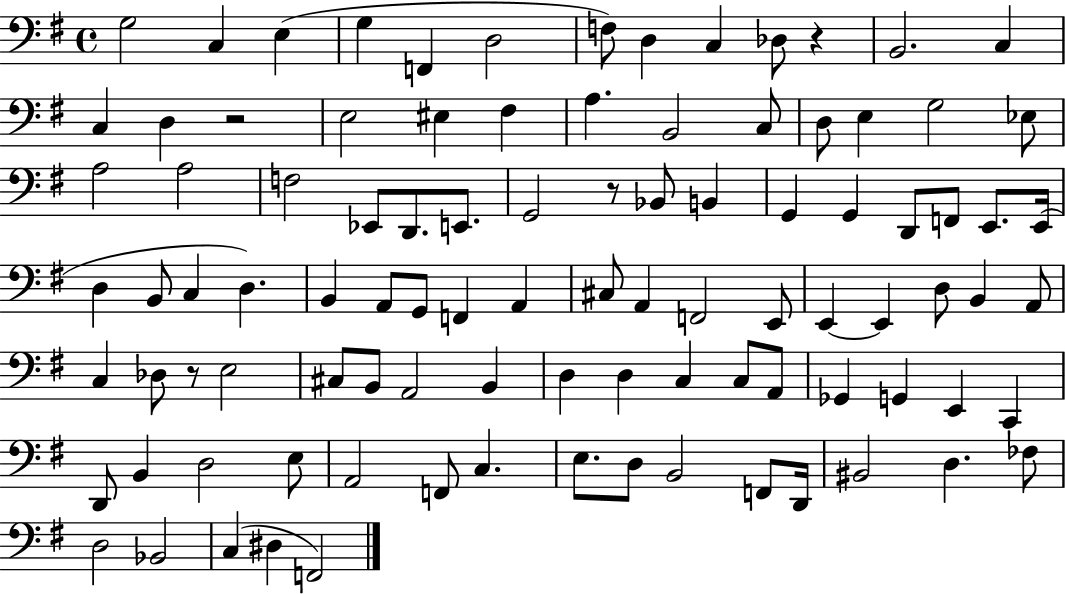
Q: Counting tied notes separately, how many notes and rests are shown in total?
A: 97